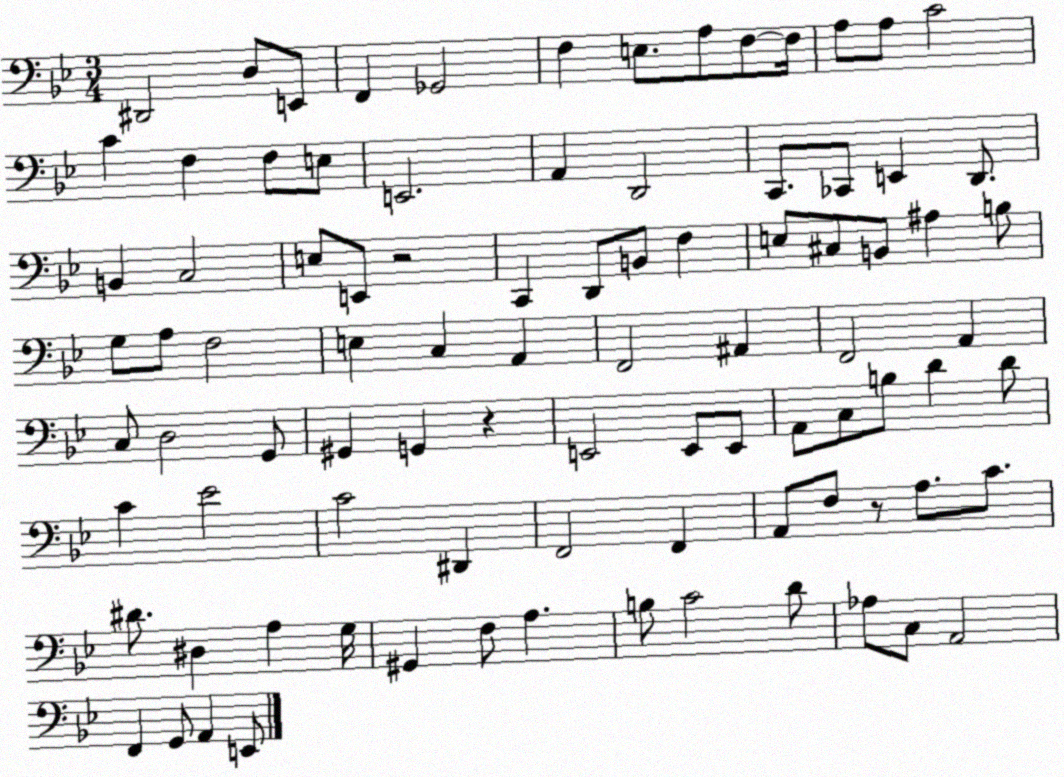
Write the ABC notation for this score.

X:1
T:
M:3/4
L:1/8
K:Bb clef=bass
^D,,4 =D, =E,, | F,,2 _G,,4 | F,2 =E,3/2 A, F,- F,/2 | A, A, C4 |
C2 F,2 F, =E, | =E,,6 | A,,2 D,,4 | C,,3/2 _C,, =E,,2 D,,3/2 |
=B,,2 C,4 | =E, =E,, z4 | C,,2 D,, =B,, F,2 | =E, ^C, =B,, ^A,2 =B, |
G, A, F,4 | =E,2 C,2 A,,2 | F,,4 ^A,,2 | F,,4 A,,2 |
C, D,4 G,, | ^G,,2 =G,,2 z2 | =E,,4 =E,, =E,, | A,, C, =B, D2 D |
C2 E4 | C4 ^D,,2 | F,,4 F,,2 | A,, F, z A,3/2 C3/2 |
^D3/2 ^D,2 A,2 G,/2 | ^G,,2 F, A,3 | =B, C4 D | _A, C, =A,,4 |
F,,2 G,, A,,2 =E,, |]